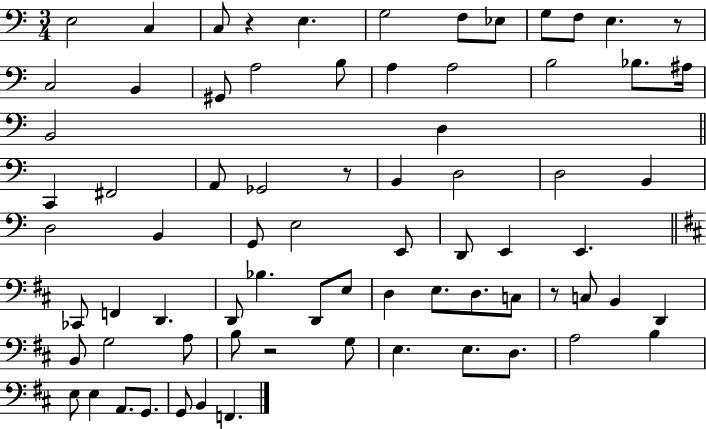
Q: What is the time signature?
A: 3/4